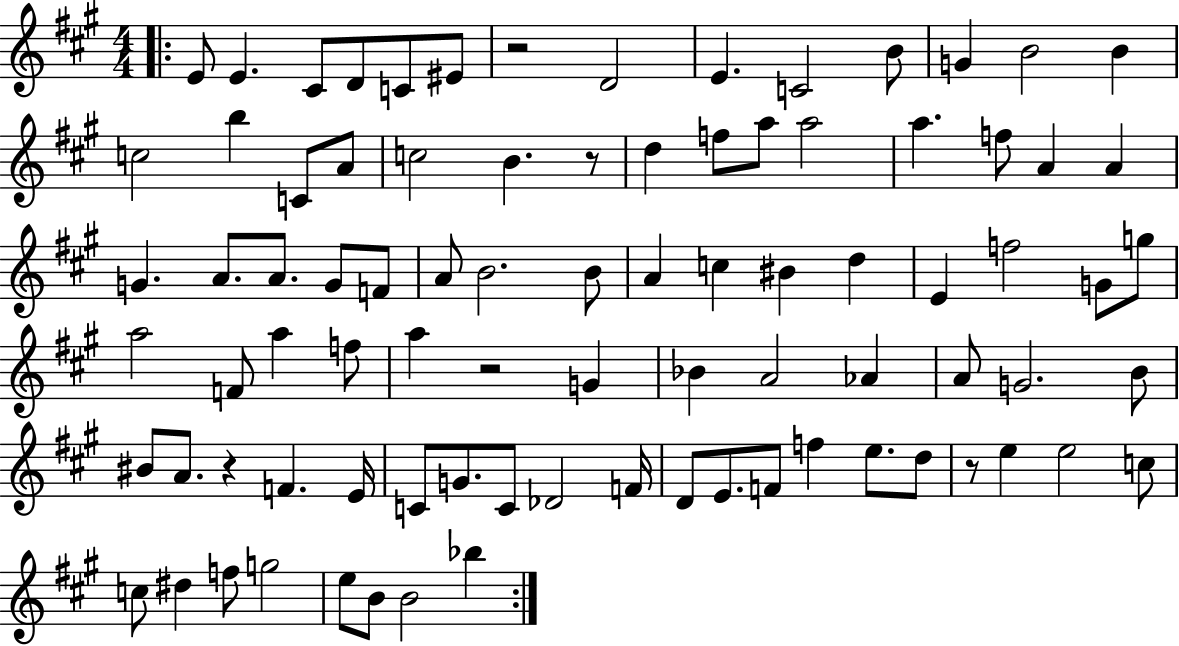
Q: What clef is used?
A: treble